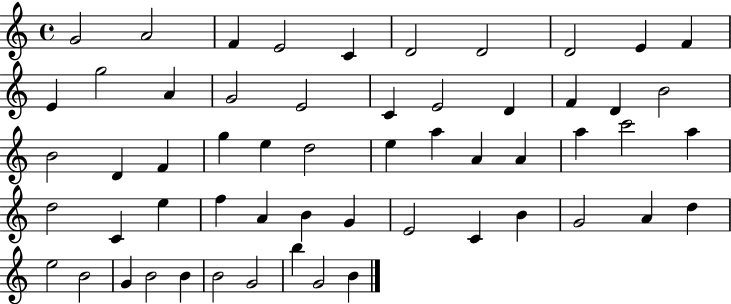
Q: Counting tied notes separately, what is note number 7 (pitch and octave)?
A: D4